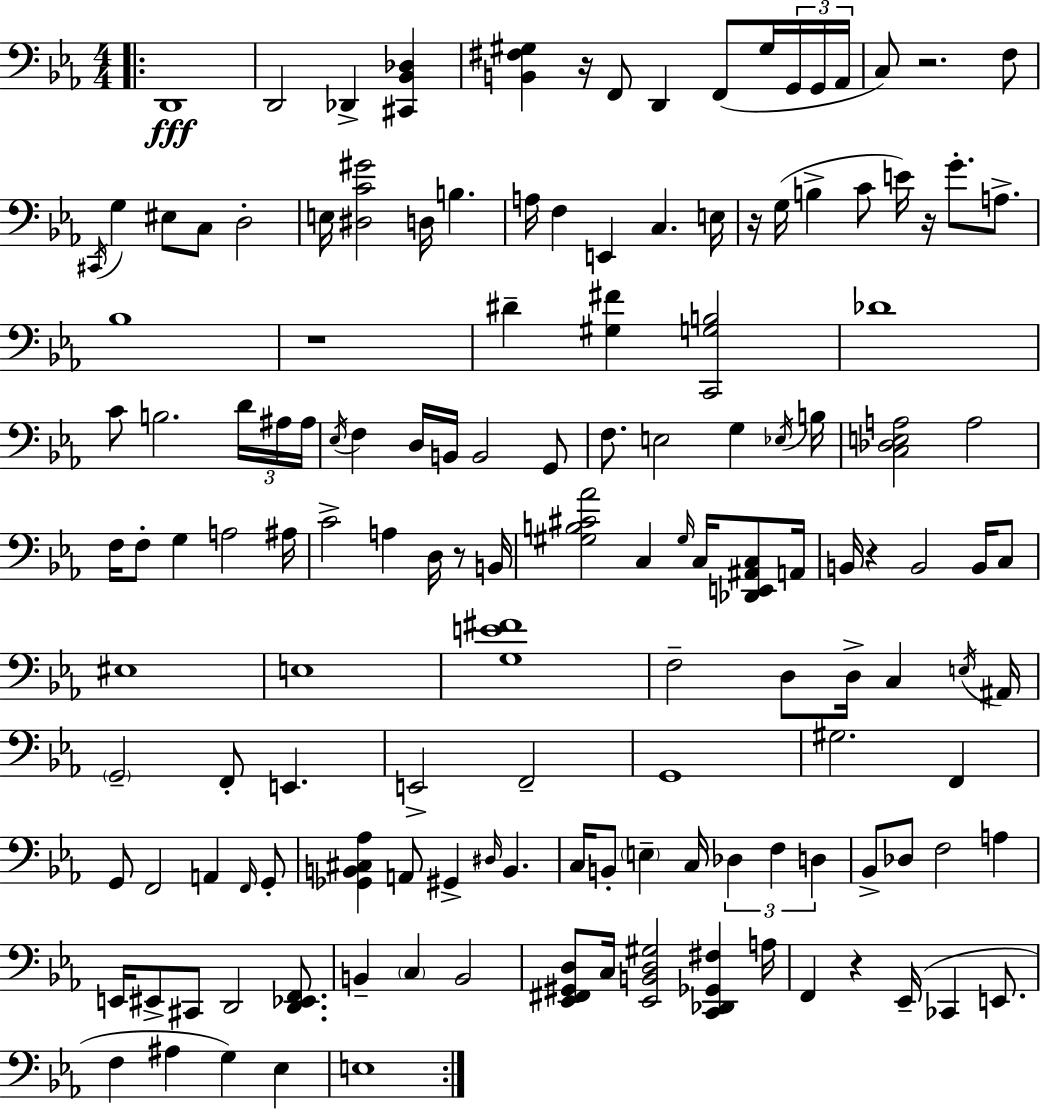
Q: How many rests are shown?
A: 8